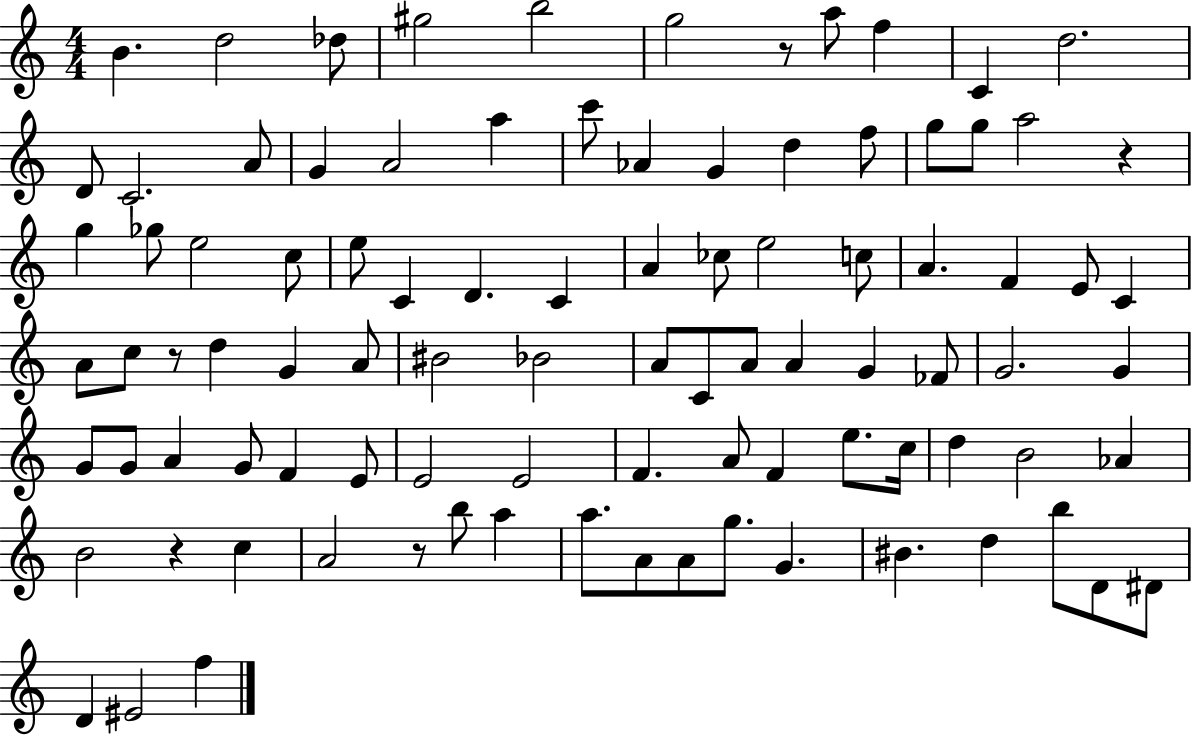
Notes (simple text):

B4/q. D5/h Db5/e G#5/h B5/h G5/h R/e A5/e F5/q C4/q D5/h. D4/e C4/h. A4/e G4/q A4/h A5/q C6/e Ab4/q G4/q D5/q F5/e G5/e G5/e A5/h R/q G5/q Gb5/e E5/h C5/e E5/e C4/q D4/q. C4/q A4/q Cb5/e E5/h C5/e A4/q. F4/q E4/e C4/q A4/e C5/e R/e D5/q G4/q A4/e B#4/h Bb4/h A4/e C4/e A4/e A4/q G4/q Fb4/e G4/h. G4/q G4/e G4/e A4/q G4/e F4/q E4/e E4/h E4/h F4/q. A4/e F4/q E5/e. C5/s D5/q B4/h Ab4/q B4/h R/q C5/q A4/h R/e B5/e A5/q A5/e. A4/e A4/e G5/e. G4/q. B#4/q. D5/q B5/e D4/e D#4/e D4/q E#4/h F5/q